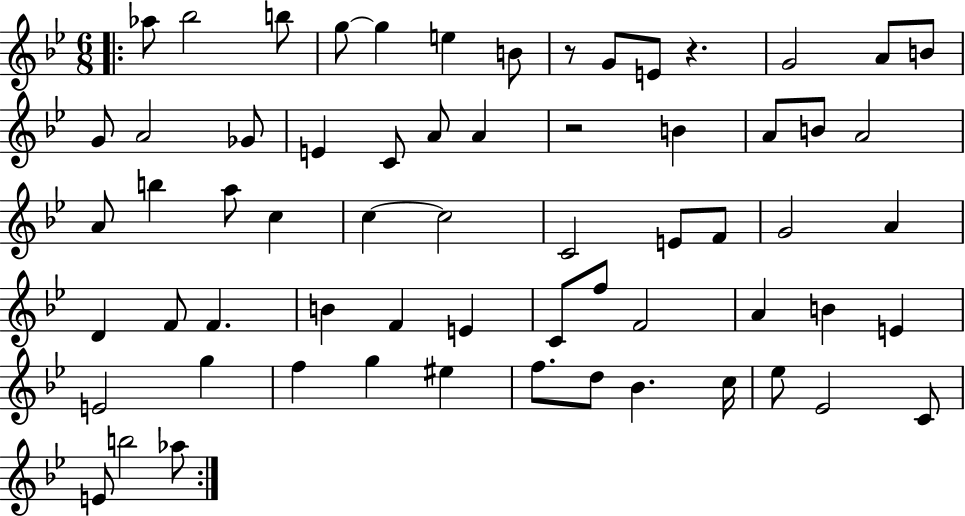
{
  \clef treble
  \numericTimeSignature
  \time 6/8
  \key bes \major
  \repeat volta 2 { \bar ".|:" aes''8 bes''2 b''8 | g''8~ g''4 e''4 b'8 | r8 g'8 e'8 r4. | g'2 a'8 b'8 | \break g'8 a'2 ges'8 | e'4 c'8 a'8 a'4 | r2 b'4 | a'8 b'8 a'2 | \break a'8 b''4 a''8 c''4 | c''4~ c''2 | c'2 e'8 f'8 | g'2 a'4 | \break d'4 f'8 f'4. | b'4 f'4 e'4 | c'8 f''8 f'2 | a'4 b'4 e'4 | \break e'2 g''4 | f''4 g''4 eis''4 | f''8. d''8 bes'4. c''16 | ees''8 ees'2 c'8 | \break e'8 b''2 aes''8 | }
}